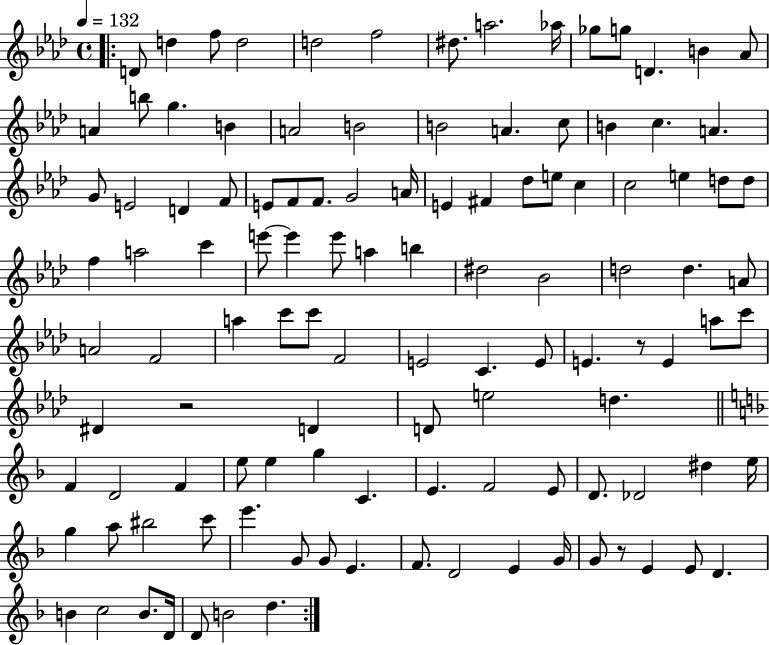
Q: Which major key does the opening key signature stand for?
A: Ab major